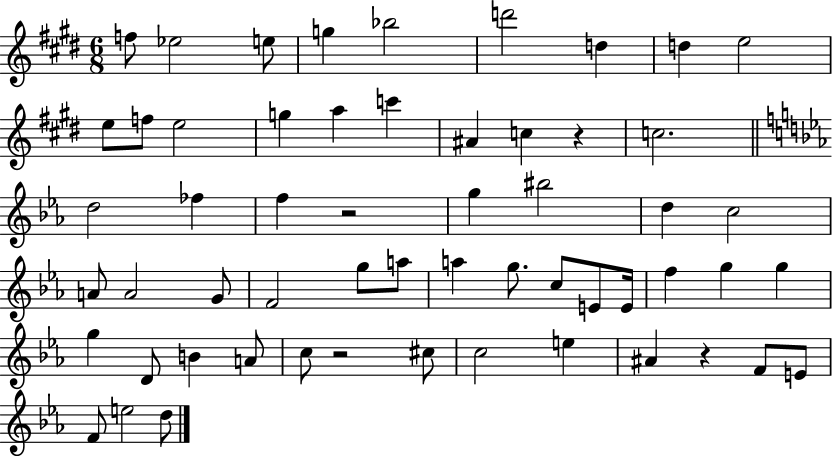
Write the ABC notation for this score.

X:1
T:
M:6/8
L:1/8
K:E
=f _e4 =e | =g2 _b4 | =d'4 =d2 | =d2 e4 |
e =f e4 | =g2 a2 =c'2 | ^A2 =c2 z2 | =c6 ||
K:Eb
d4 _f2 | f2 z4 | g2 ^b4 | d2 c4 |
=A =A4 G | F4 g =a | =a2 g3/2 c =E =E/2 | f2 g2 g2 |
g2 D =B2 =A | c z4 ^c | c4 =e2 | ^A2 z2 F =E |
F =e4 d |]